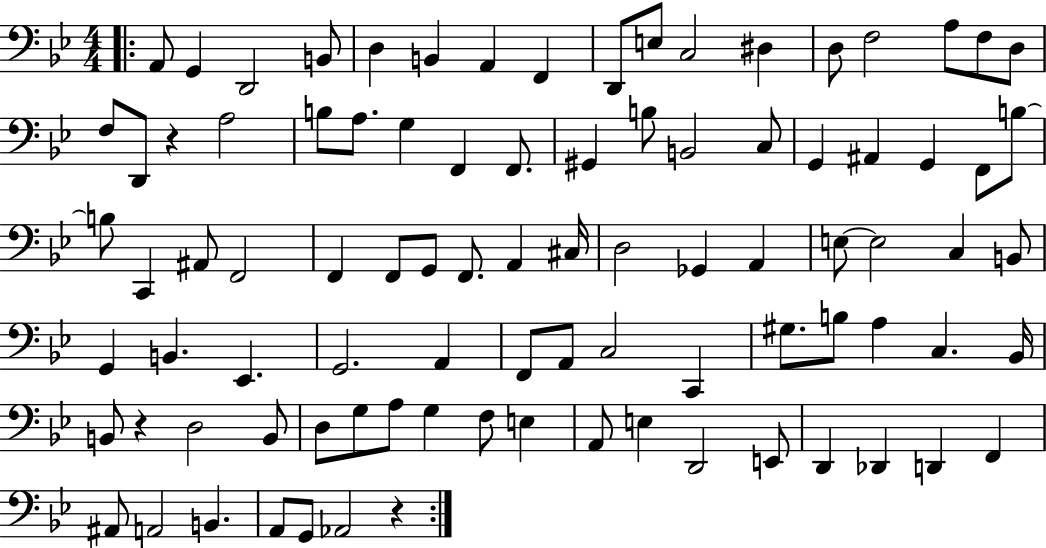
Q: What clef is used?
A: bass